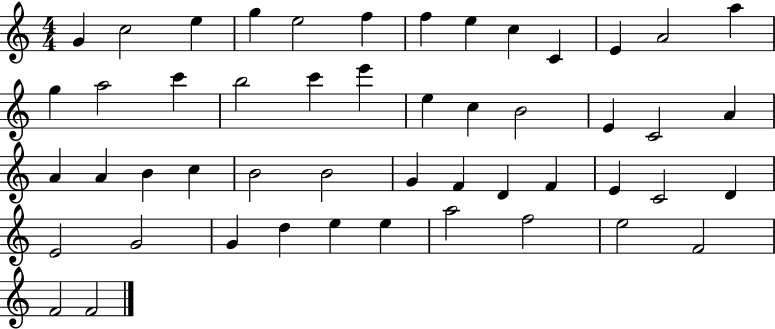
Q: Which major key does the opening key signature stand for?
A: C major